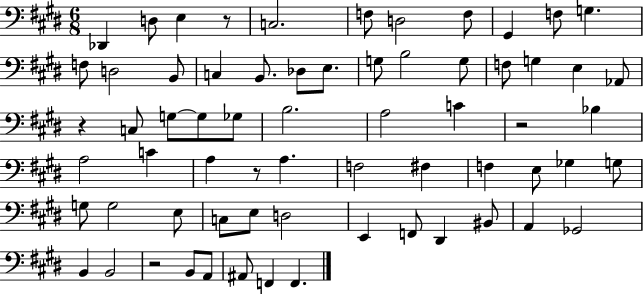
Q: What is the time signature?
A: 6/8